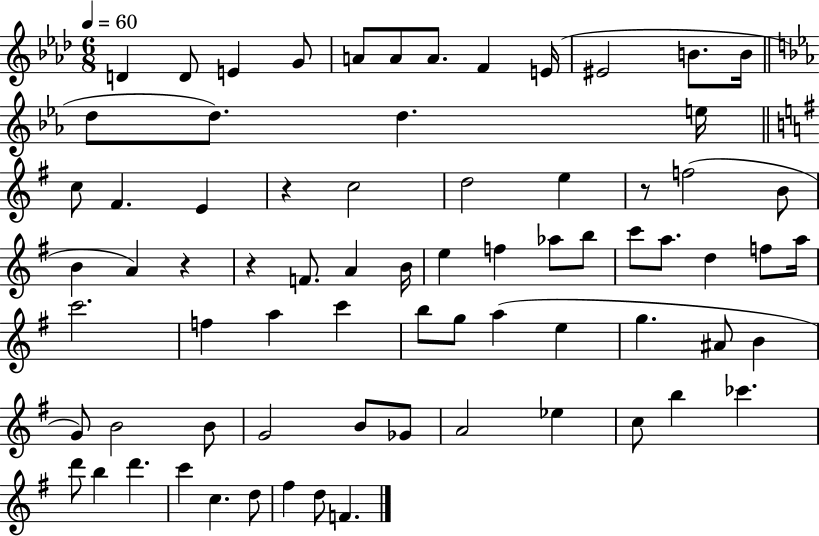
{
  \clef treble
  \numericTimeSignature
  \time 6/8
  \key aes \major
  \tempo 4 = 60
  d'4 d'8 e'4 g'8 | a'8 a'8 a'8. f'4 e'16( | eis'2 b'8. b'16 | \bar "||" \break \key ees \major d''8 d''8.) d''4. e''16 | \bar "||" \break \key e \minor c''8 fis'4. e'4 | r4 c''2 | d''2 e''4 | r8 f''2( b'8 | \break b'4 a'4) r4 | r4 f'8. a'4 b'16 | e''4 f''4 aes''8 b''8 | c'''8 a''8. d''4 f''8 a''16 | \break c'''2. | f''4 a''4 c'''4 | b''8 g''8 a''4( e''4 | g''4. ais'8 b'4 | \break g'8) b'2 b'8 | g'2 b'8 ges'8 | a'2 ees''4 | c''8 b''4 ces'''4. | \break d'''8 b''4 d'''4. | c'''4 c''4. d''8 | fis''4 d''8 f'4. | \bar "|."
}